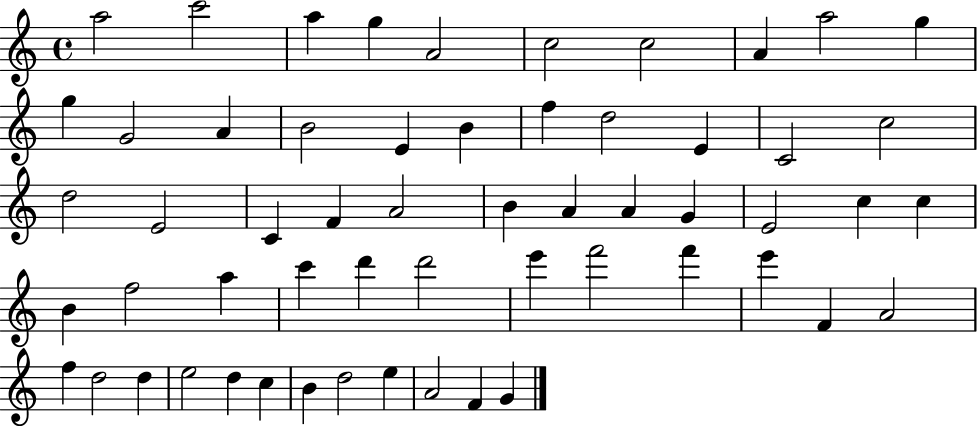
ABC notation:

X:1
T:
M:C
L:1/8
K:C
a4 c'4 | a2 g2 A4 | c4 c4 | A2 a4 g2 |
g2 G4 A2 | B4 E2 B2 | f2 d4 E2 | C4 c4 |
d4 E4 | C2 F2 A4 | B2 A2 A2 G2 | E4 c2 c2 |
B2 f4 a2 | c'2 d'2 d'4 | e'2 f'4 f'2 | e'2 F2 A4 |
f2 d4 d2 | e4 d2 c2 | B2 d4 e2 | A4 F2 G2 |]